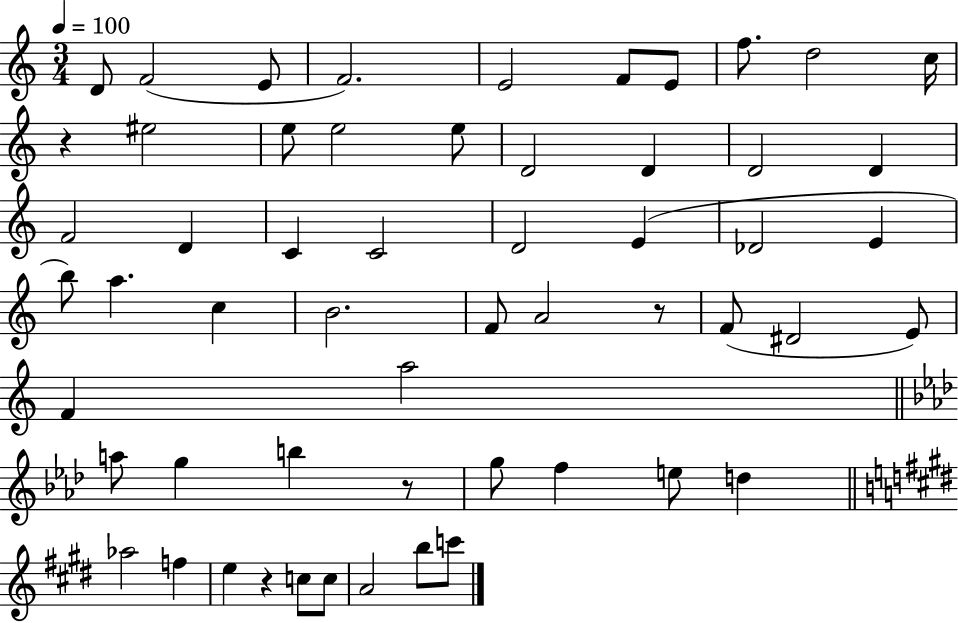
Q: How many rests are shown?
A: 4